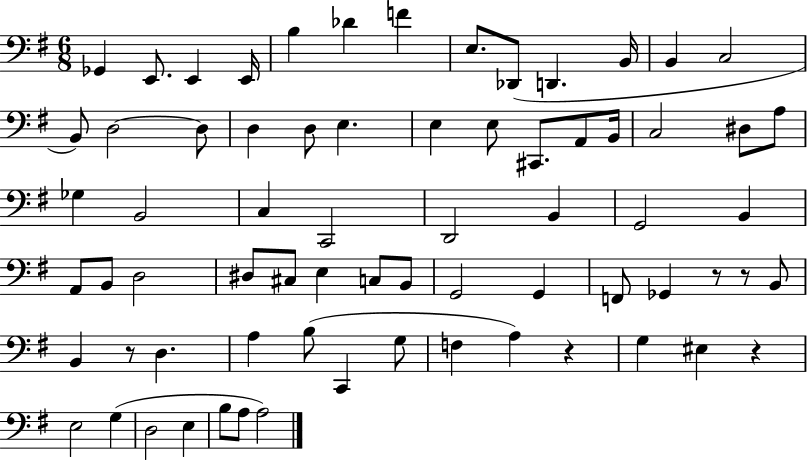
{
  \clef bass
  \numericTimeSignature
  \time 6/8
  \key g \major
  ges,4 e,8. e,4 e,16 | b4 des'4 f'4 | e8. des,8( d,4. b,16 | b,4 c2 | \break b,8) d2~ d8 | d4 d8 e4. | e4 e8 cis,8. a,8 b,16 | c2 dis8 a8 | \break ges4 b,2 | c4 c,2 | d,2 b,4 | g,2 b,4 | \break a,8 b,8 d2 | dis8 cis8 e4 c8 b,8 | g,2 g,4 | f,8 ges,4 r8 r8 b,8 | \break b,4 r8 d4. | a4 b8( c,4 g8 | f4 a4) r4 | g4 eis4 r4 | \break e2 g4( | d2 e4 | b8 a8 a2) | \bar "|."
}